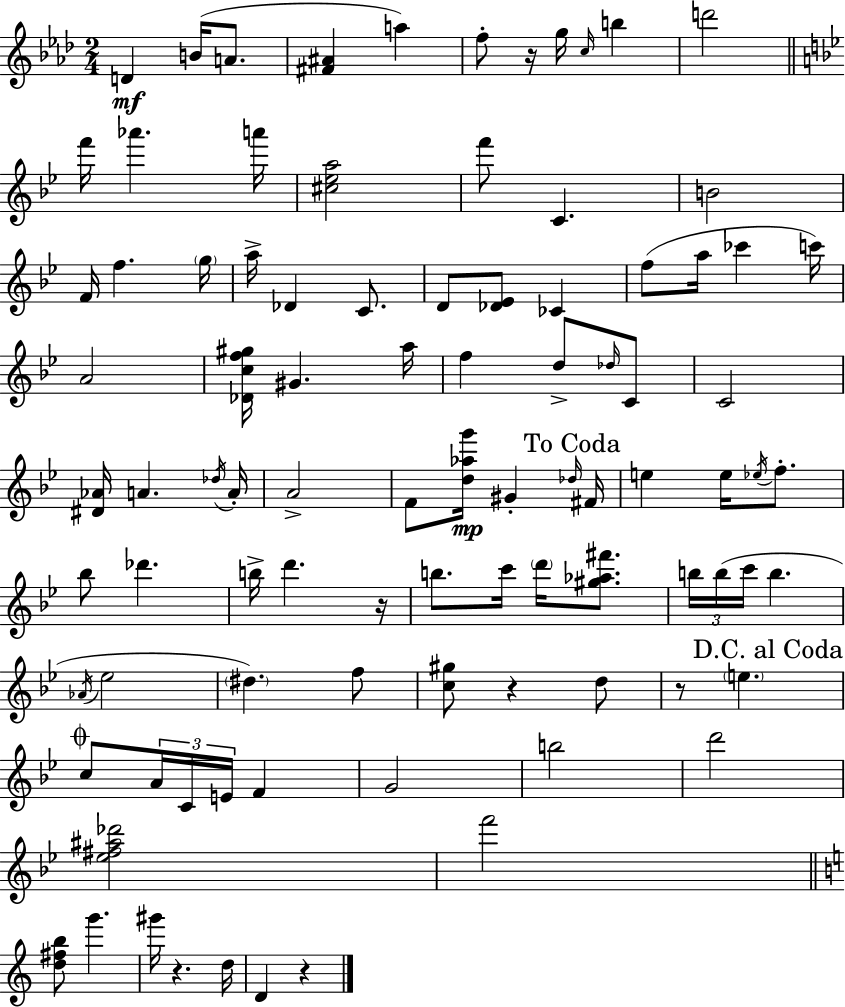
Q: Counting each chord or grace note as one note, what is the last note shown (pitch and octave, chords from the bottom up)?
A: D4